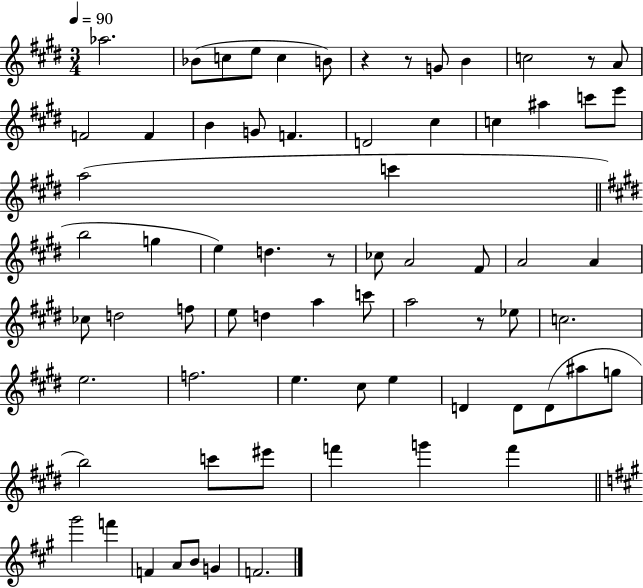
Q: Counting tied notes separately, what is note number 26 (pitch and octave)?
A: E5